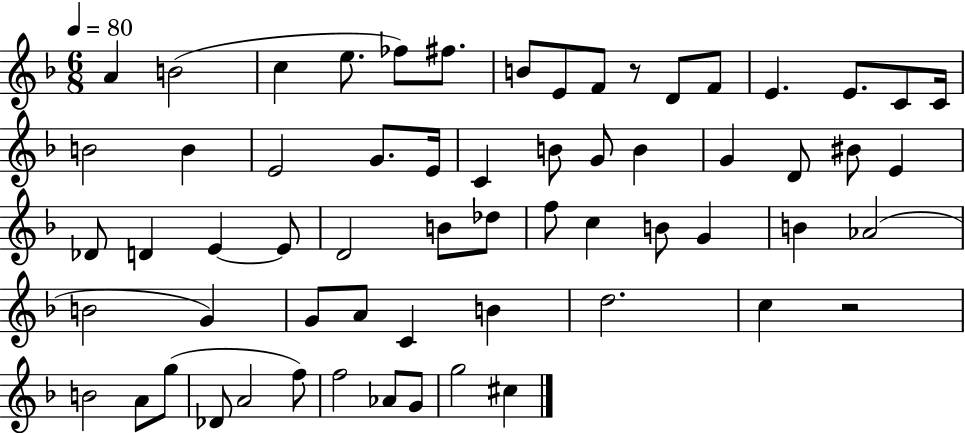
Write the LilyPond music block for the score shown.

{
  \clef treble
  \numericTimeSignature
  \time 6/8
  \key f \major
  \tempo 4 = 80
  a'4 b'2( | c''4 e''8. fes''8) fis''8. | b'8 e'8 f'8 r8 d'8 f'8 | e'4. e'8. c'8 c'16 | \break b'2 b'4 | e'2 g'8. e'16 | c'4 b'8 g'8 b'4 | g'4 d'8 bis'8 e'4 | \break des'8 d'4 e'4~ e'8 | d'2 b'8 des''8 | f''8 c''4 b'8 g'4 | b'4 aes'2( | \break b'2 g'4) | g'8 a'8 c'4 b'4 | d''2. | c''4 r2 | \break b'2 a'8 g''8( | des'8 a'2 f''8) | f''2 aes'8 g'8 | g''2 cis''4 | \break \bar "|."
}